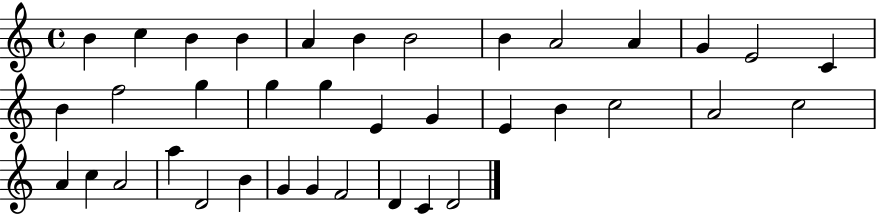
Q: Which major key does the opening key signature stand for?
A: C major